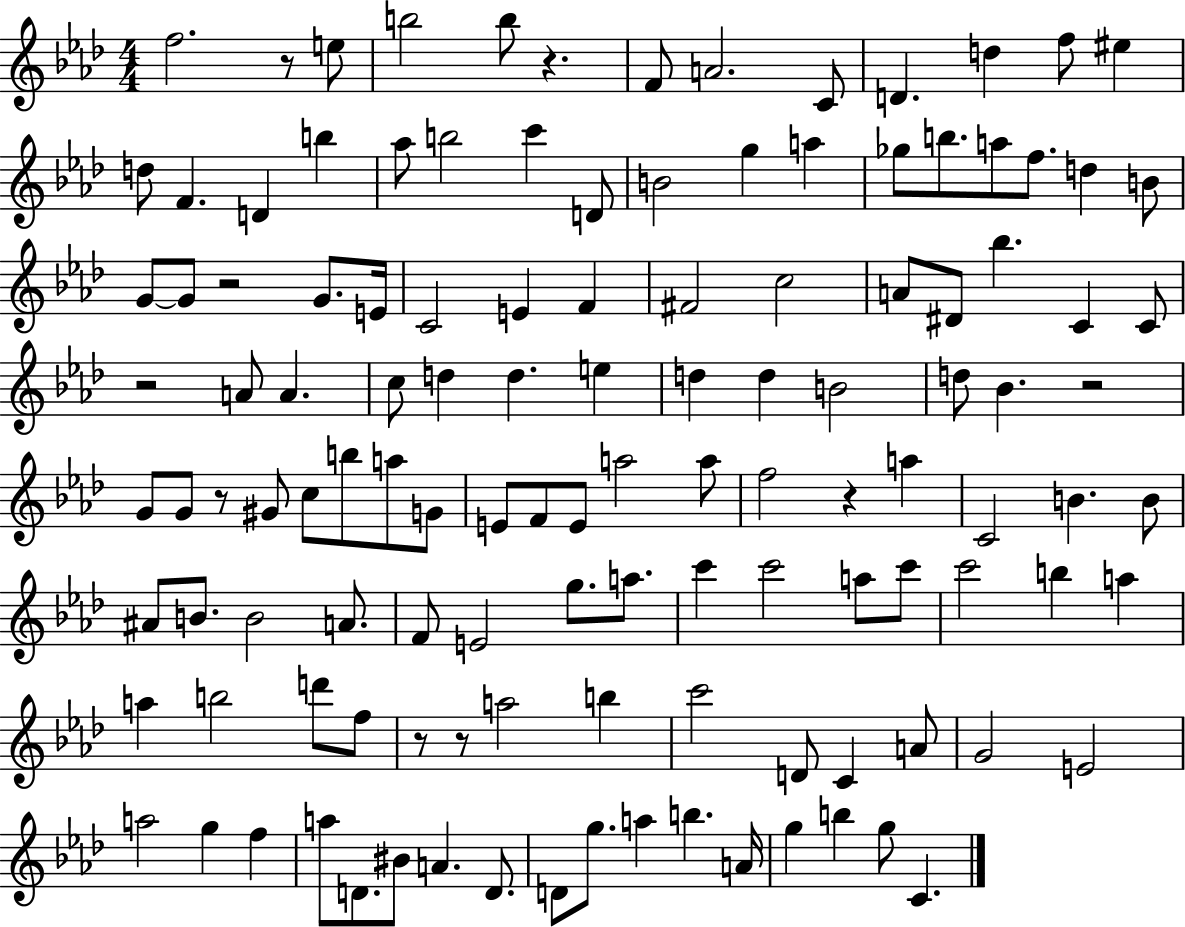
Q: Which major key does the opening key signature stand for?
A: Ab major